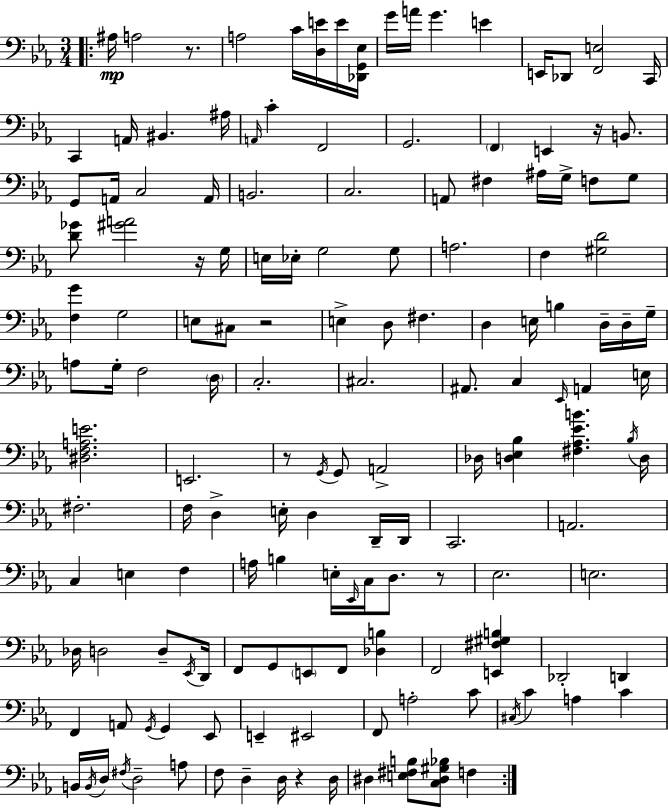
A#3/s A3/h R/e. A3/h C4/s [D3,E4]/s E4/s [Db2,G2,Eb3]/s G4/s A4/s G4/q. E4/q E2/s Db2/e [F2,E3]/h C2/s C2/q A2/s B#2/q. A#3/s {A2/s} C4/q F2/h G2/h. F2/q E2/q R/s B2/e. G2/e A2/s C3/h A2/s B2/h. C3/h. A2/e F#3/q A#3/s G3/s F3/e G3/e [D4,Gb4]/e [G#4,A4]/h R/s G3/s E3/s Eb3/s G3/h G3/e A3/h. F3/q [G#3,D4]/h [F3,G4]/q G3/h E3/e C#3/e R/h E3/q D3/e F#3/q. D3/q E3/s B3/q D3/s D3/s G3/s A3/e G3/s F3/h D3/s C3/h. C#3/h. A#2/e. C3/q {Eb2/s} A2/q E3/s [D#3,F3,A3,E4]/h. E2/h. R/e {G2/s} G2/e A2/h Db3/s [D3,Eb3,Bb3]/q [F#3,Ab3,Eb4,B4]/q. {Bb3/s} D3/s F#3/h. F3/s D3/q E3/s D3/q D2/s D2/s C2/h. A2/h. C3/q E3/q F3/q A3/s B3/q E3/s {Eb2/s} C3/s D3/e. R/e Eb3/h. E3/h. Db3/s D3/h D3/e {Eb2/s} D2/s F2/e G2/e E2/e F2/e [Db3,B3]/q F2/h [E2,F#3,G#3,B3]/q Db2/h D2/q F2/q A2/e {G2/s} G2/q Eb2/e E2/q E#2/h F2/e A3/h C4/e {C#3/s} C4/q A3/q C4/q B2/s {B2/s} D3/s {F#3/s} D3/h A3/e F3/e D3/q D3/s R/q D3/s D#3/q [E3,F#3,B3]/e [C3,D#3,G#3,Bb3]/e F3/q